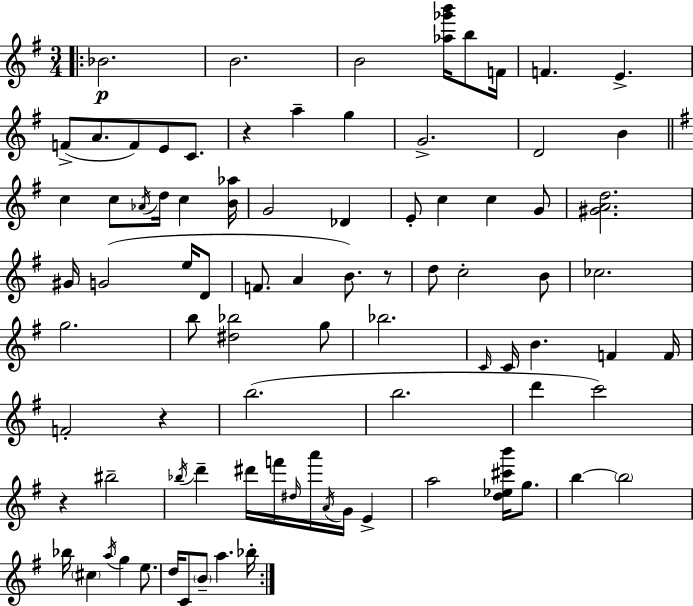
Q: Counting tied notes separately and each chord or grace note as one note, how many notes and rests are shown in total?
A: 86